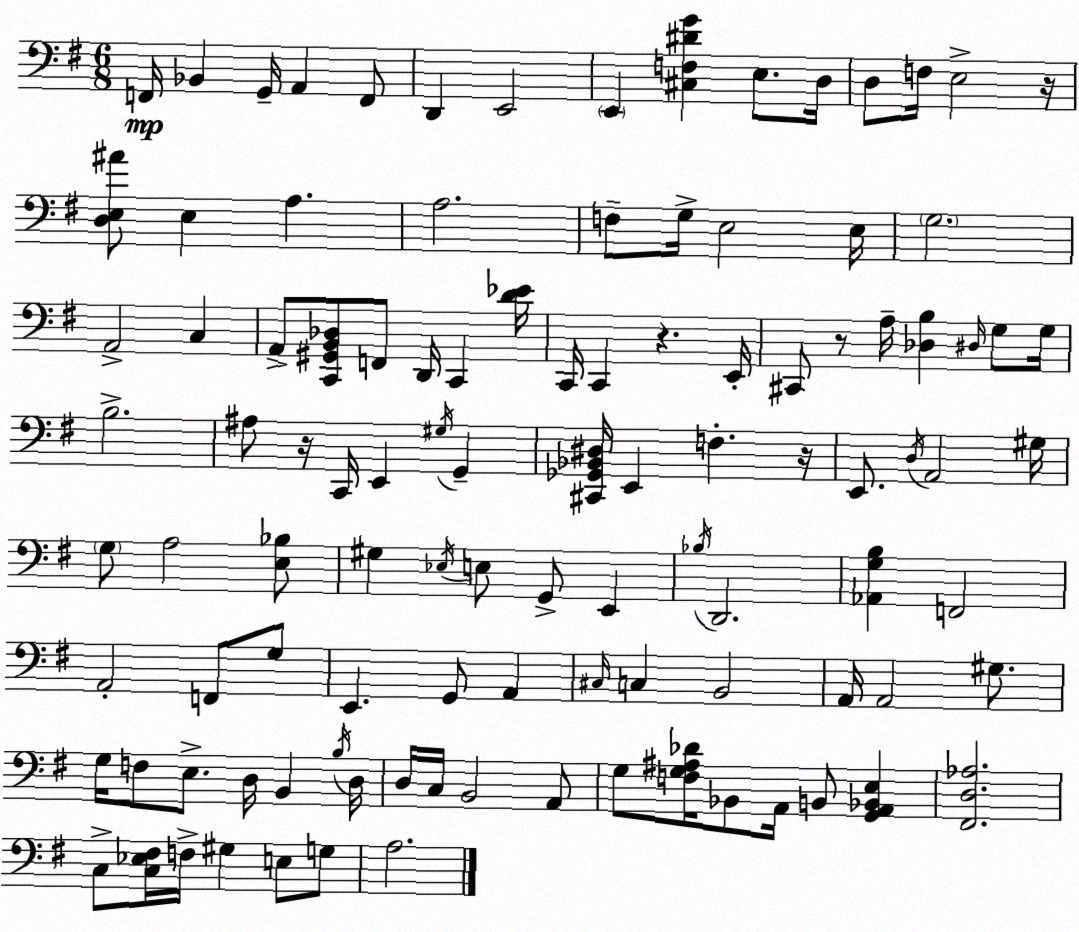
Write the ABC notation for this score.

X:1
T:
M:6/8
L:1/8
K:Em clef=bass
!mp!=F,,/2 _B,,2 !tenuto!G,,/2 A,,2 =F,, | D,,2 E,,4 | E,,2 [^C,=F,^DG]2 E,3/2 =D,/2 | D, =F,/2 !accent!E,4 z/2 |
[D,E,^A] E,2 =A,3 | A,6 | !tenuto!=F, !accent!G,/2 E,4 E,/2 | G,6 |
!accent!A,,4 C,2 | !accent!A,, [C,,^G,,B,,_D,] =F,, =D,,/2 C,,2 [=D_E]/2 | C,,/2 C,,2 z3 .E,,/2 | ^C,, z !tenuto!A,/2 [_D,B,]2 {^D,/2} G, G,/2 |
!accent!B,6 | ^A, z/2 C,,/2 E,,2 {/^G,/2} !tenuto!=G,,2 | [^C,,_G,,_B,,^D,]/2 E,,2 .=F,3 z/2 | E,,3/2 {/D,/2} A,,4 ^G,/2 |
G, A,4 [E,_B,] | ^G,2 {/_E,/2} =E, !accent!=G,, =E,,2 | {/_B,/2} D,,6 | [_A,,G,B,]2 =F,,4 |
.A,,4 =F,, G, | E,,3 G,, A,,2 | {^C,/2} =C,2 B,,4 | A,,/2 A,,4 ^G,3/2 |
G,/2 =F, !accent!E,3/2 D,/2 B,,2 {/B,/2} D,/2 | D,/2 C,/2 B,,4 A,, | G, [=F,G,^A,_D]/2 _B,, =A,,/2 =B,, [G,,=A,,_B,,E,]2 | [F,,D,_A,]6 |
!accent!C, [C,_E,F,]/2 !accent!=F,/2 ^G,2 =E, =G, | A,6 |]